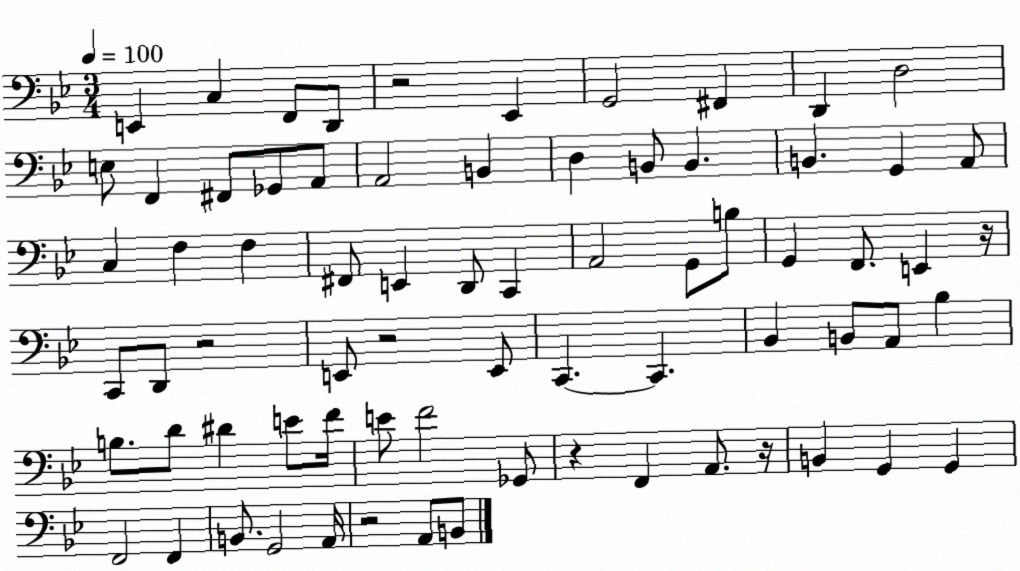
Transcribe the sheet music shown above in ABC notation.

X:1
T:
M:3/4
L:1/8
Q:1/4=100
K:Bb clef=bass
=E,,2 C,2 F,, D,, | z4 E,,2 | G,,4 ^F,,2 | D,,2 D,4 |
=E, F,,2 ^F,, _G,, A,, | A,,4 =B,,2 | D,2 =B,, =B,,3 | =B,,3 G,,2 A,, |
C,2 F,2 F,2 | ^F,, =E,,2 D,, C,,2 | A,,4 G,, =B, | G,,2 F,,3/2 =E,,2 z/2 |
C,, D,, z4 | =E,, z4 =E,, | C,,3- C,,3 | B,,2 =B,, A,, _B,2 |
=B,3/2 D ^D2 =E F/2 | =E F4 _G,, | z2 F,,2 A,,3/2 z/2 | =B,,2 G,,2 G,,2 |
F,,4 F,,2 | =B,,3/2 G,,4 A,,/2 | z4 A,, =B,, |]